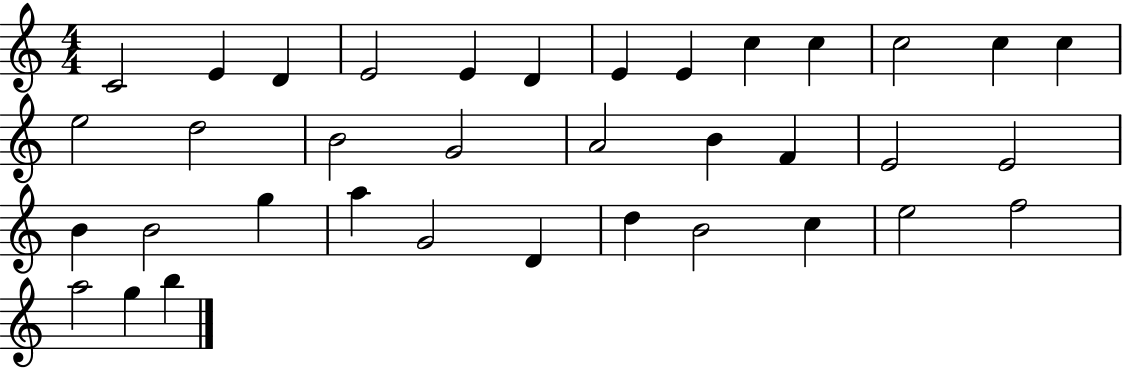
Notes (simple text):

C4/h E4/q D4/q E4/h E4/q D4/q E4/q E4/q C5/q C5/q C5/h C5/q C5/q E5/h D5/h B4/h G4/h A4/h B4/q F4/q E4/h E4/h B4/q B4/h G5/q A5/q G4/h D4/q D5/q B4/h C5/q E5/h F5/h A5/h G5/q B5/q